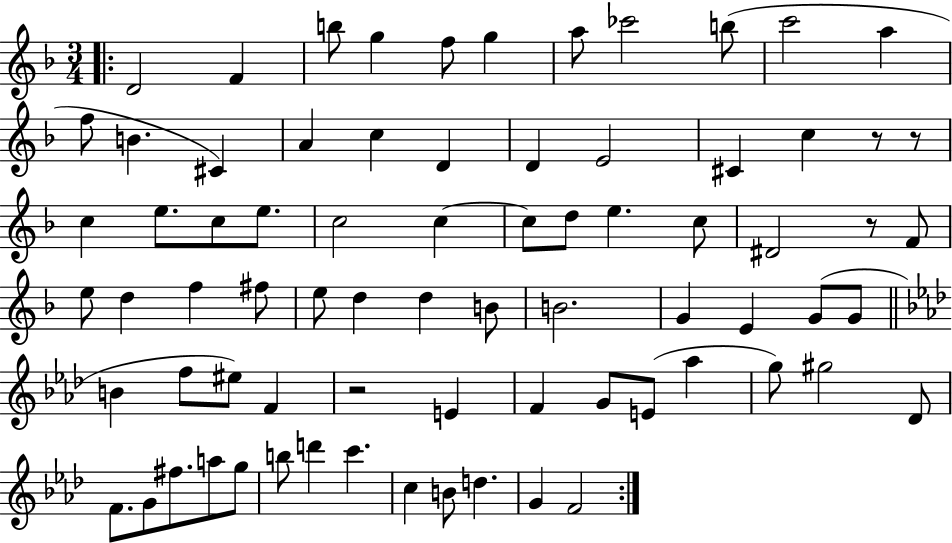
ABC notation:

X:1
T:
M:3/4
L:1/8
K:F
|: D4 F2 | =b g2 f g2 | a _c'4 (=b | c'4 a2 |
f =B3 ^C2) | A2 c2 D2 | D2 E4 | ^C2 =c2 z z |
c2 e3/2 c e3/2 | c4 c2- | c d e3 c | ^D4 z F |
e d2 f2 ^f | e d2 d2 =B | =B6 | G2 E2 (G G ||
K:Ab
=B2 f ^e) F2 | z4 =E2 | F2 G (=E a2 | g) ^g4 D |
F3/2 G ^f3/2 =a g | =b =d'2 c'3 | c2 =B =d3 | G2 F4 :|